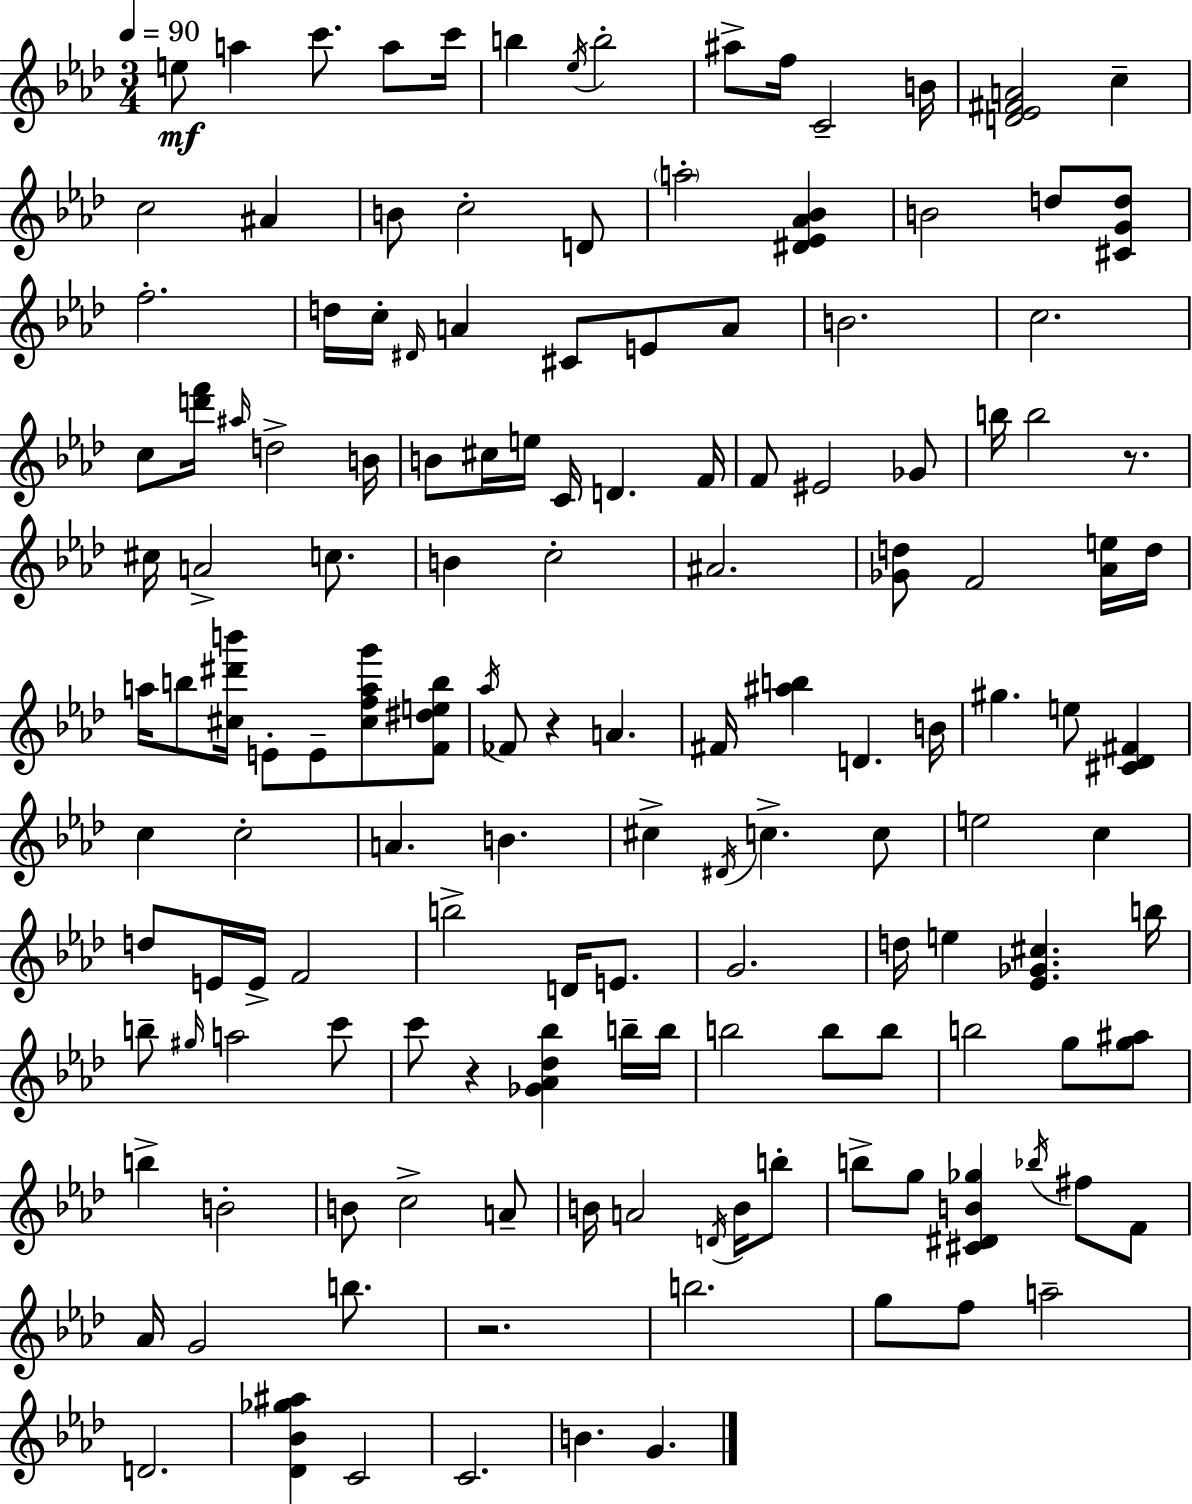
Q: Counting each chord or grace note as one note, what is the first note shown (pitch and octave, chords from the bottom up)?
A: E5